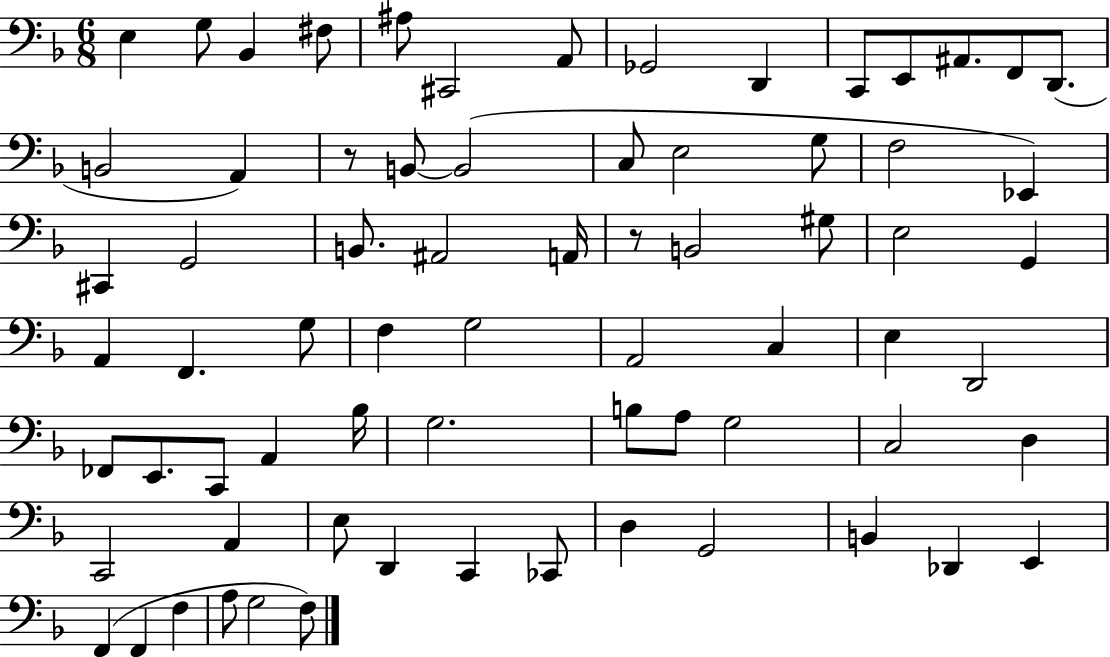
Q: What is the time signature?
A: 6/8